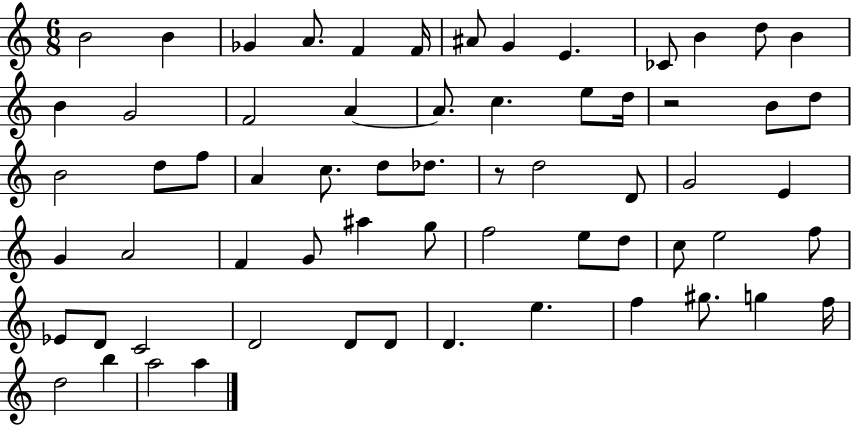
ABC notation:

X:1
T:
M:6/8
L:1/8
K:C
B4 B2 | _G2 A3/2 F2 F/2 | ^A G2 E3 | _C B2 d B2 |
B2 G4 | F4 A2- | A3/2 c3 e d/2 | z4 B d |
B4 d f | A2 c3/2 d _d3/2 | z d4 D | G4 E2 |
G2 A4 | F2 G ^a2 g | f4 e d | c e4 f |
_E D C4 | D4 D D | D3 e3 | f2 ^g3/2 =g2 f/2 |
d4 b2 | a4 a2 |]